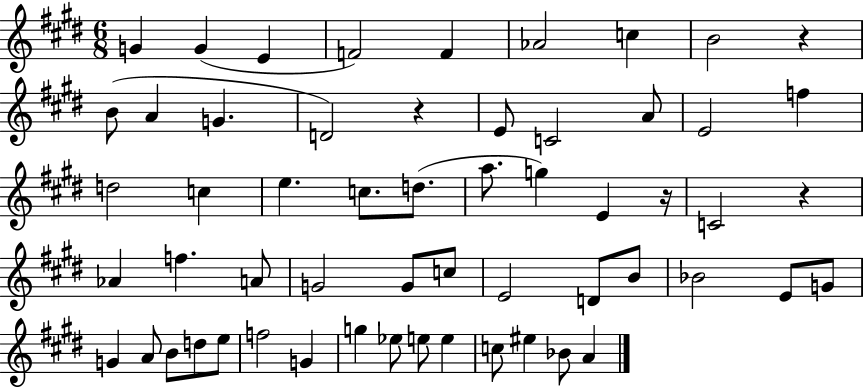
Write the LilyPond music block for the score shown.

{
  \clef treble
  \numericTimeSignature
  \time 6/8
  \key e \major
  g'4 g'4( e'4 | f'2) f'4 | aes'2 c''4 | b'2 r4 | \break b'8( a'4 g'4. | d'2) r4 | e'8 c'2 a'8 | e'2 f''4 | \break d''2 c''4 | e''4. c''8. d''8.( | a''8. g''4) e'4 r16 | c'2 r4 | \break aes'4 f''4. a'8 | g'2 g'8 c''8 | e'2 d'8 b'8 | bes'2 e'8 g'8 | \break g'4 a'8 b'8 d''8 e''8 | f''2 g'4 | g''4 ees''8 e''8 e''4 | c''8 eis''4 bes'8 a'4 | \break \bar "|."
}